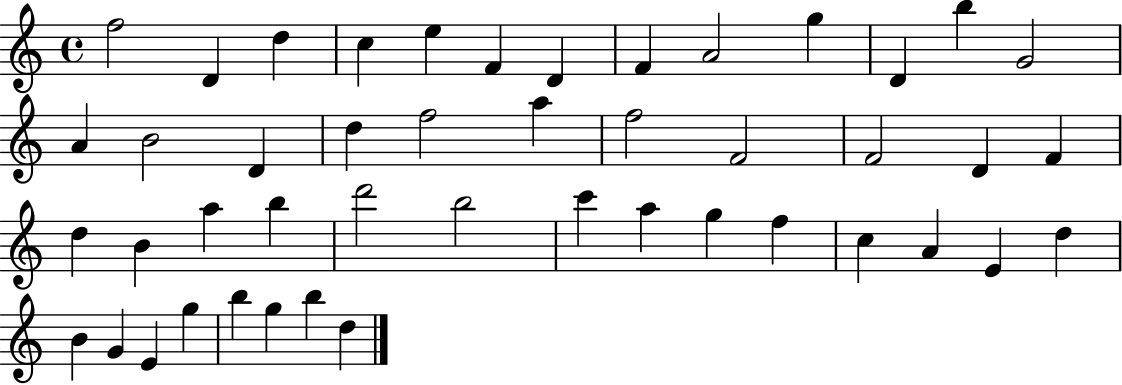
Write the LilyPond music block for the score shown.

{
  \clef treble
  \time 4/4
  \defaultTimeSignature
  \key c \major
  f''2 d'4 d''4 | c''4 e''4 f'4 d'4 | f'4 a'2 g''4 | d'4 b''4 g'2 | \break a'4 b'2 d'4 | d''4 f''2 a''4 | f''2 f'2 | f'2 d'4 f'4 | \break d''4 b'4 a''4 b''4 | d'''2 b''2 | c'''4 a''4 g''4 f''4 | c''4 a'4 e'4 d''4 | \break b'4 g'4 e'4 g''4 | b''4 g''4 b''4 d''4 | \bar "|."
}